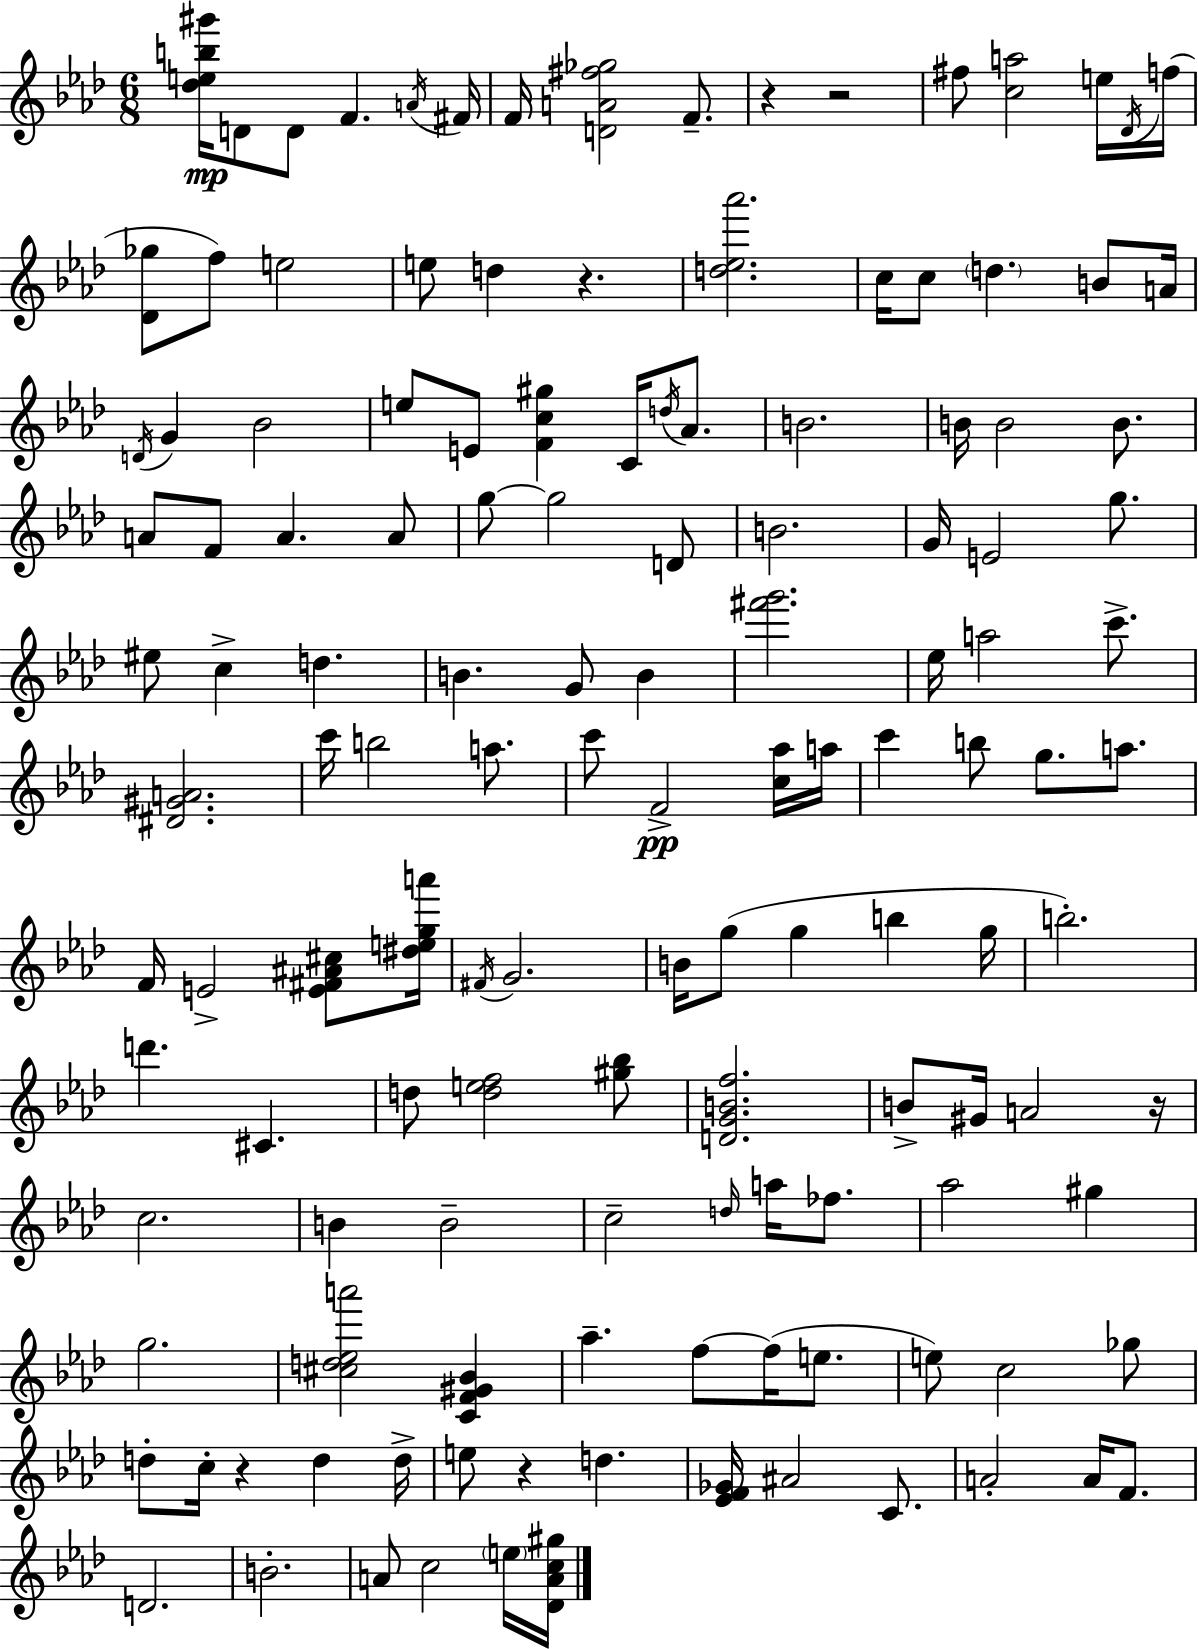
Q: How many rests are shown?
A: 6